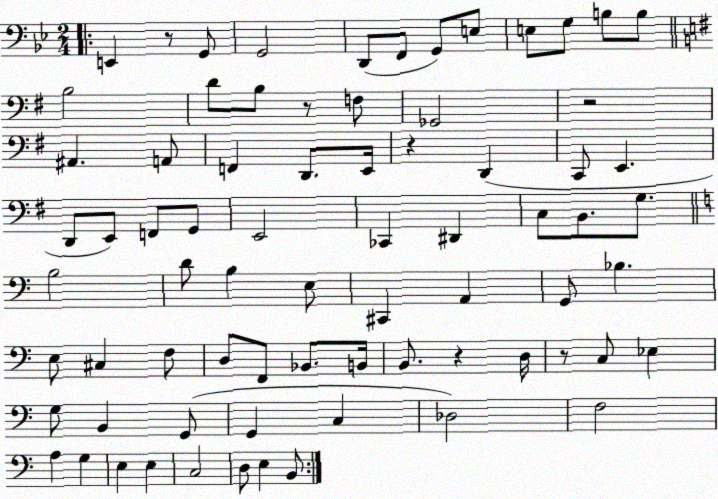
X:1
T:
M:2/4
L:1/8
K:Bb clef=bass
|: =E,,2 z G,, | G,,4 | (D,, F,, G,,) =E, | =E, G, =B, =B, ||
K:Em clef=bass
B,4 | D B, z =F, | _G,,4 | z4 |
^A,,3 =A,, | =F,,2 D,,3/2 E,,/2 | z2 (D,,2 | C,, E,,3 |
D,, E,,) =F,, G,, | E,,4 | _C,,2 ^D,,2 | C, B,,3/2 G,3/2 ||
K:Am clef=bass
B,4 | D B,2 E, | ^C,,2 A,,2 | G,, _B,3 |
E, ^C,2 F, | D, F,, _B,,3/2 =B,,/2 | B,,3/2 z2 D,/2 | z C, _E,2 |
G, B,,2 (G,, | G,,2 C,2 | _D,4) | F,4 |
A,2 G,2 | E,2 E,2 | C,4 | D, E,2 B,, :|